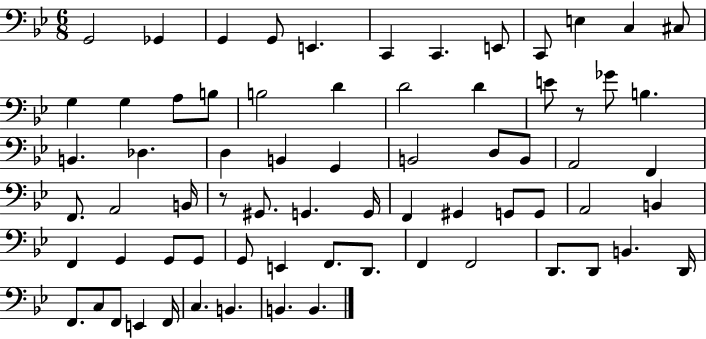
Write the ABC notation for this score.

X:1
T:
M:6/8
L:1/8
K:Bb clef=bass
G,,4 _G,,2 | G,,2 G,, =E,,3 | C,,2 C,,3 =E,, | C,, =E,2 C,2 ^C, |
G,2 G,2 A, =B, | =B,4 D2 | D4 D2 | =E z _G =B,3 |
=B,,3 _D,3 | D,2 =B,,2 G,,2 | =B,,4 D, =B,, | A,,4 F,,2 |
F,,3/2 A,,4 =B,,/2 | z ^G,,3/2 =G,,3 =G,,/2 | F,,2 ^G,,2 =G,, =G,, | A,,4 =B,,2 |
F,,2 G,,2 G,, G,, | G,, =E,,2 F,,3/2 D,,3/2 | F,,2 F,,4 | D,,3/2 D,, =B,,3 D,,/2 |
F,,3/2 C, F,, =E,,2 F,,/2 | C,3 =B,,3 | =B,,3 =B,,3 |]